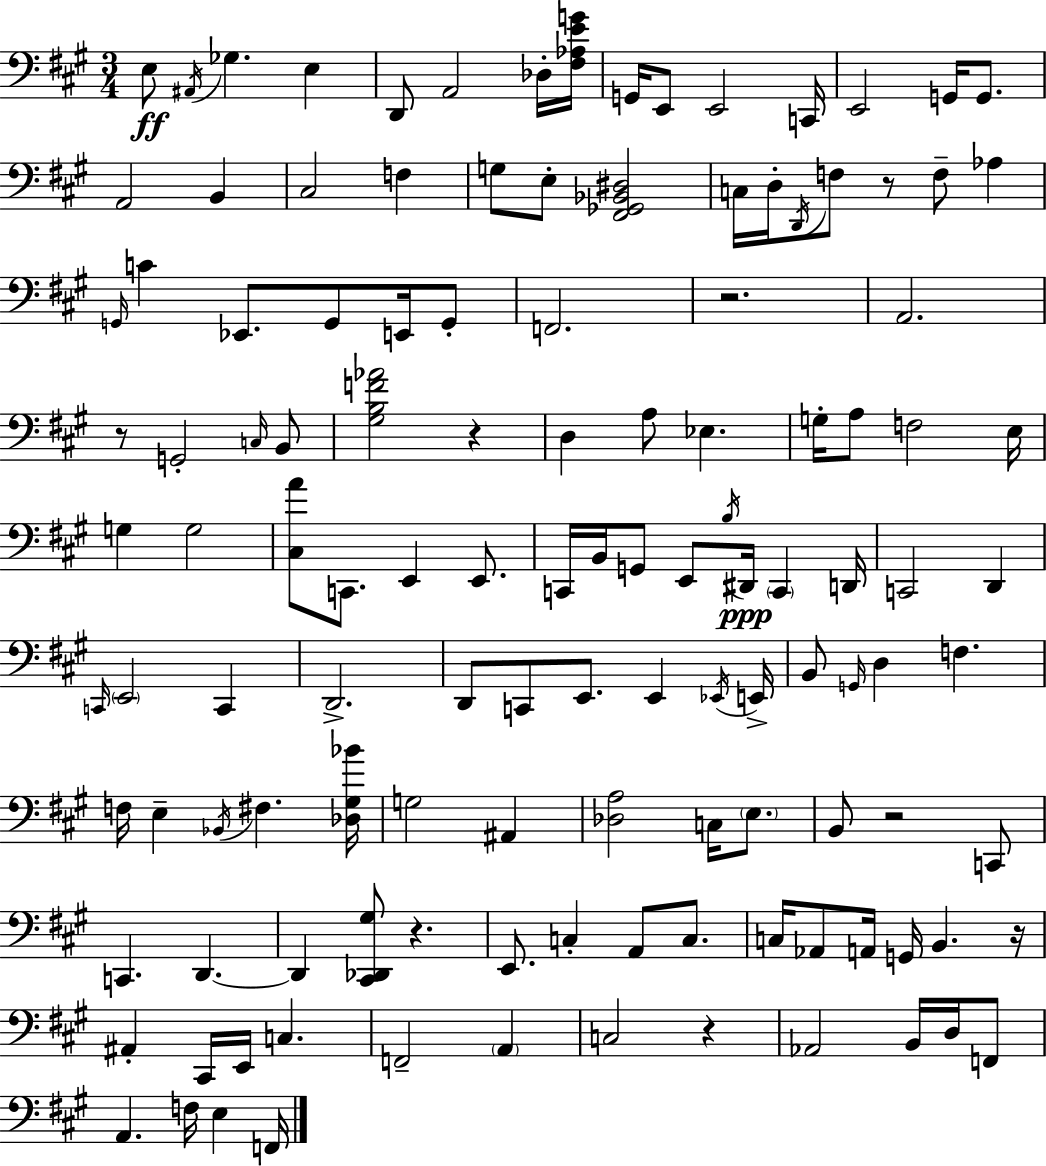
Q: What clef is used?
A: bass